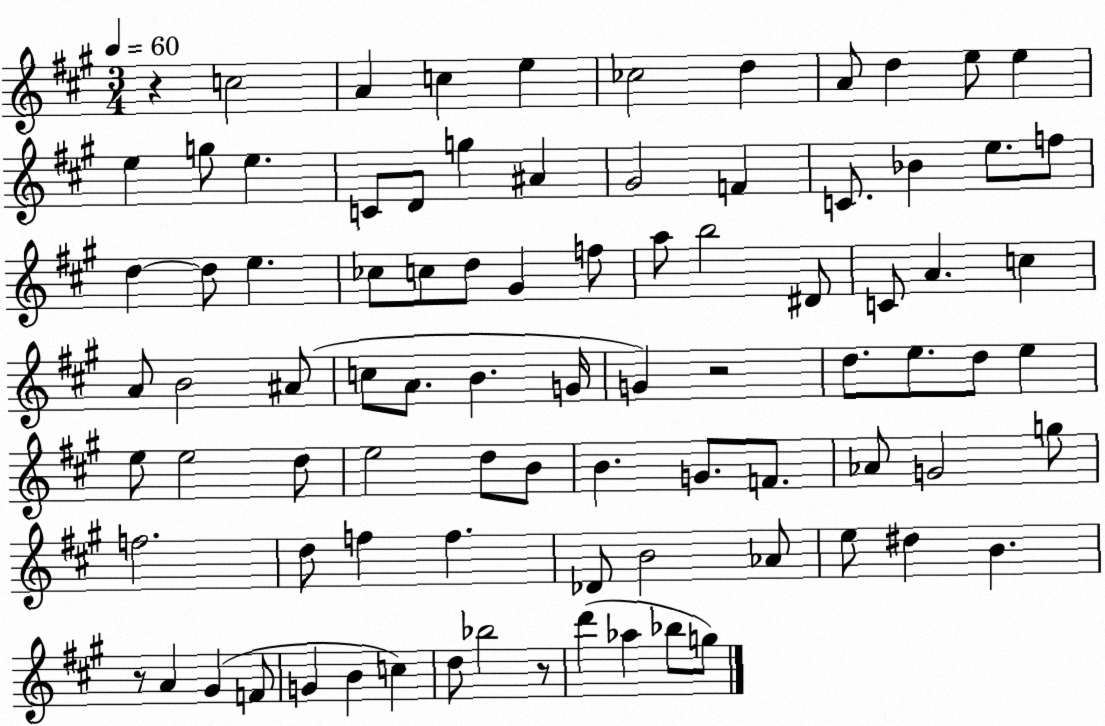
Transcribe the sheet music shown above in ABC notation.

X:1
T:
M:3/4
L:1/8
Q:1/4=60
K:A
z2 =c4 | A2 =c2 e2 | _c4 d2 | A d2 e e2 |
e2 =g e3 | =C D =g2 ^A2 | G4 =F2 | =C3/2 _B2 e3/2 =f |
d2- d e3 | _c =c d G2 =f | a b4 ^D | =C A3 =c2 |
A B4 (^A | =c A3/2 B3 =G/2 | =G2) z4 | d3/2 e3/2 d e2 |
e e4 d | e4 d B | B3 =G3/2 =F3/2 | _A =G4 =g |
=f6 | d =f2 =f3 | _D B4 _A | e ^d2 B3 |
z A2 (G2 =F | =G2 B2 =c2) | d _b4 z | (d'2 _a2 _b =g) |]